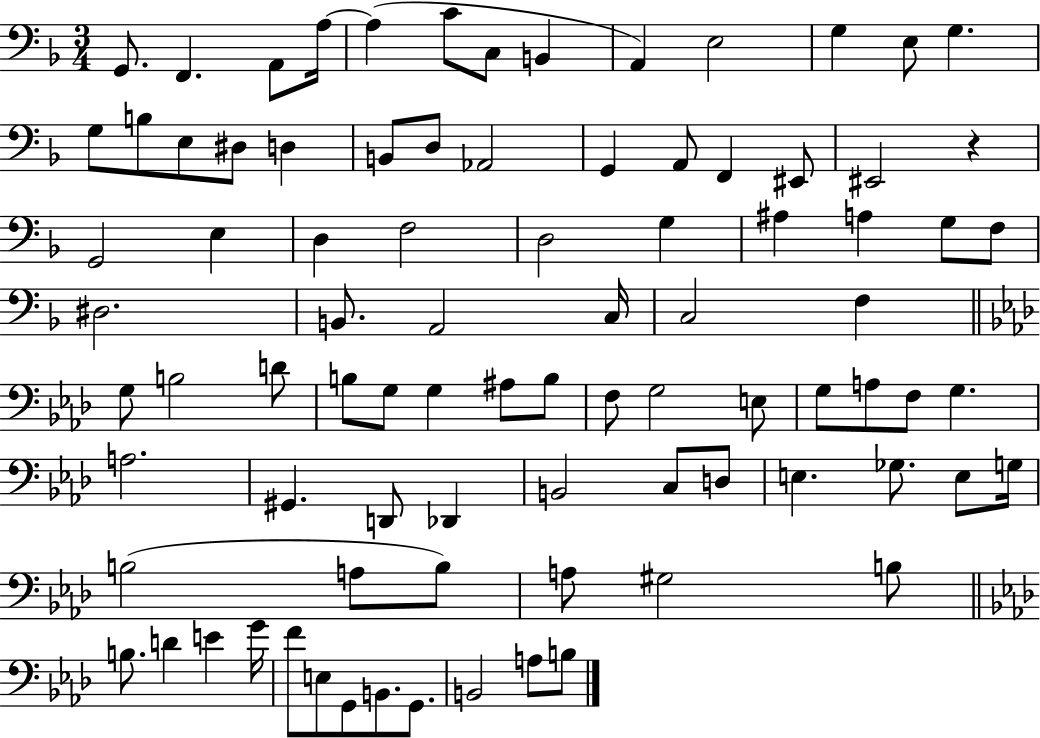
{
  \clef bass
  \numericTimeSignature
  \time 3/4
  \key f \major
  g,8. f,4. a,8 a16~ | a4( c'8 c8 b,4 | a,4) e2 | g4 e8 g4. | \break g8 b8 e8 dis8 d4 | b,8 d8 aes,2 | g,4 a,8 f,4 eis,8 | eis,2 r4 | \break g,2 e4 | d4 f2 | d2 g4 | ais4 a4 g8 f8 | \break dis2. | b,8. a,2 c16 | c2 f4 | \bar "||" \break \key f \minor g8 b2 d'8 | b8 g8 g4 ais8 b8 | f8 g2 e8 | g8 a8 f8 g4. | \break a2. | gis,4. d,8 des,4 | b,2 c8 d8 | e4. ges8. e8 g16 | \break b2( a8 b8) | a8 gis2 b8 | \bar "||" \break \key aes \major b8. d'4 e'4 g'16 | f'8 e8 g,8 b,8. g,8. | b,2 a8 b8 | \bar "|."
}